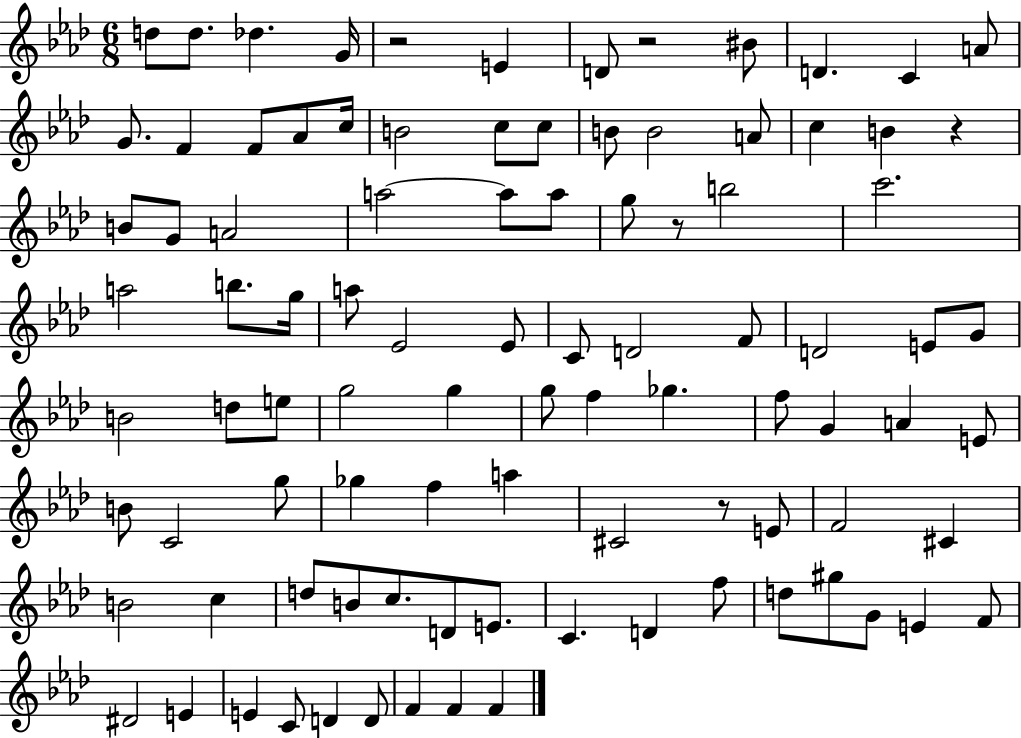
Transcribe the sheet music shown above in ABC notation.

X:1
T:
M:6/8
L:1/8
K:Ab
=d =d3/2 _d3 G/2 | z4 =E2 | =D z4 ^B | =D3 C2 =A |
G3/2 F2 F A c/2 | =B4 c c | =B =B4 =A | c2 =B2 z2 |
=B G =A4 | =a4- =a =a | g z =b4 | c'6 |
=a4 =b3/2 g/2 | =a E4 E | C =D4 F | =D4 =E G |
=B4 =d =e | g4 g2 | g f2 _g3 | f G2 =A2 =E |
=B C4 g | _g2 f2 =a2 | ^C4 z =E | F4 ^C2 |
=B4 c2 | =d =B c3/2 =D =E3/2 | C3 =D2 f | =d ^g =G =E2 F |
^D4 =E2 | =E2 C =D2 =D | F2 F2 F2 |]